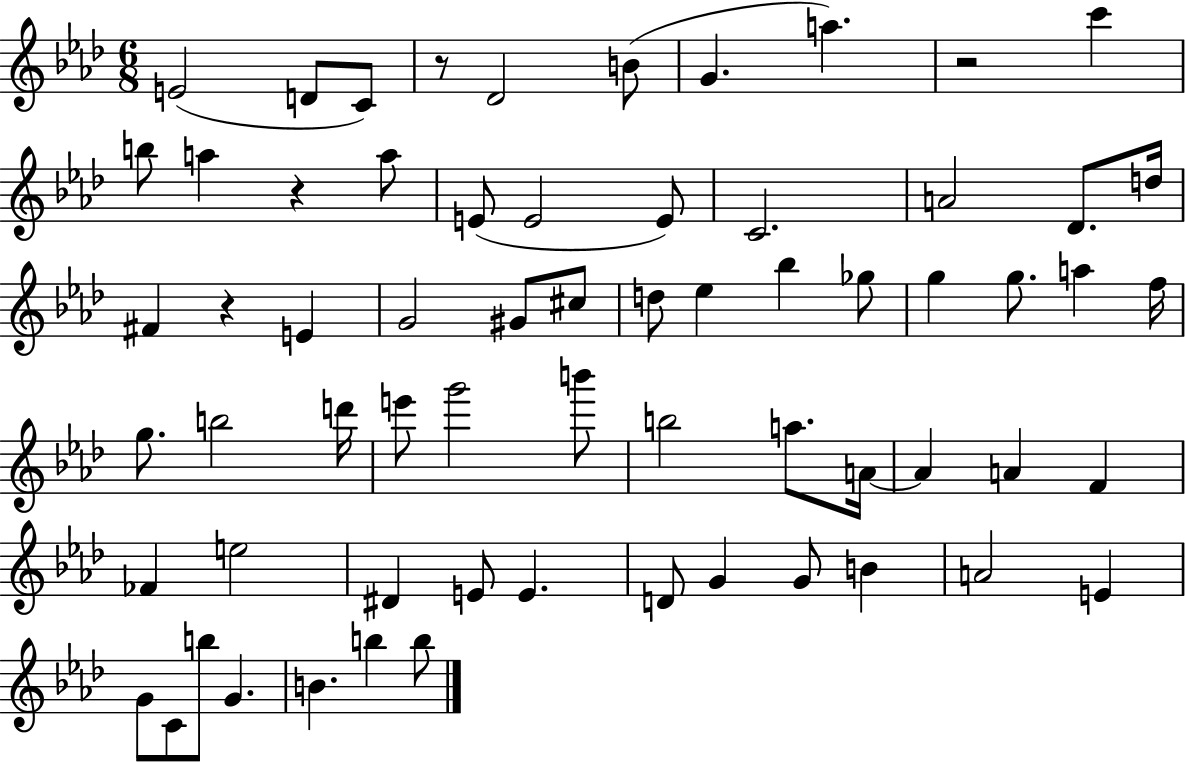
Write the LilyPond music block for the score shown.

{
  \clef treble
  \numericTimeSignature
  \time 6/8
  \key aes \major
  e'2( d'8 c'8) | r8 des'2 b'8( | g'4. a''4.) | r2 c'''4 | \break b''8 a''4 r4 a''8 | e'8( e'2 e'8) | c'2. | a'2 des'8. d''16 | \break fis'4 r4 e'4 | g'2 gis'8 cis''8 | d''8 ees''4 bes''4 ges''8 | g''4 g''8. a''4 f''16 | \break g''8. b''2 d'''16 | e'''8 g'''2 b'''8 | b''2 a''8. a'16~ | a'4 a'4 f'4 | \break fes'4 e''2 | dis'4 e'8 e'4. | d'8 g'4 g'8 b'4 | a'2 e'4 | \break g'8 c'8 b''8 g'4. | b'4. b''4 b''8 | \bar "|."
}